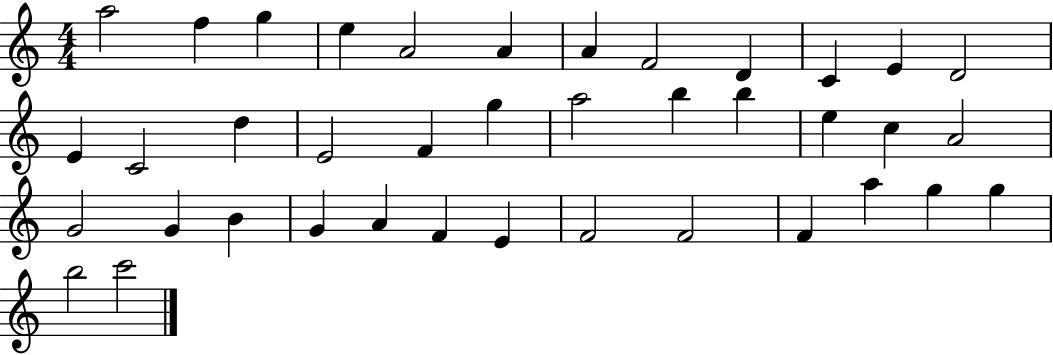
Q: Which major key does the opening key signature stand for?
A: C major